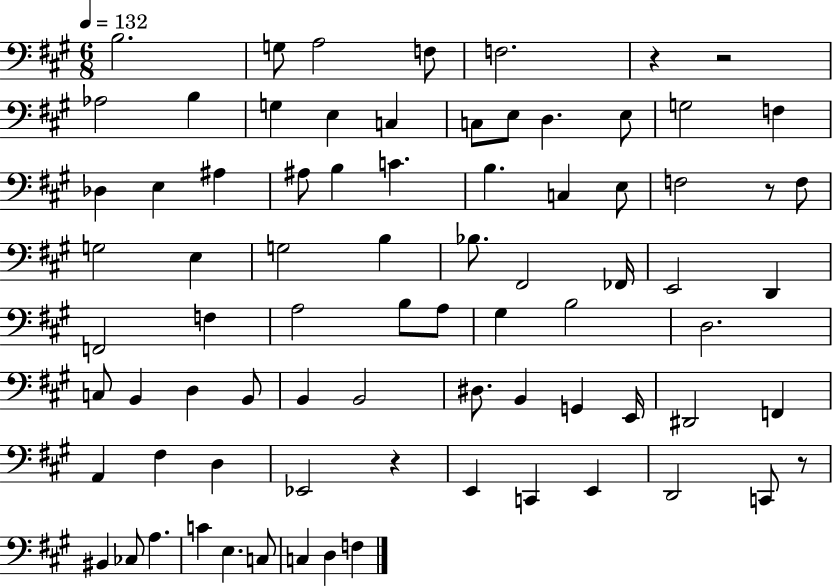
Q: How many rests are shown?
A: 5